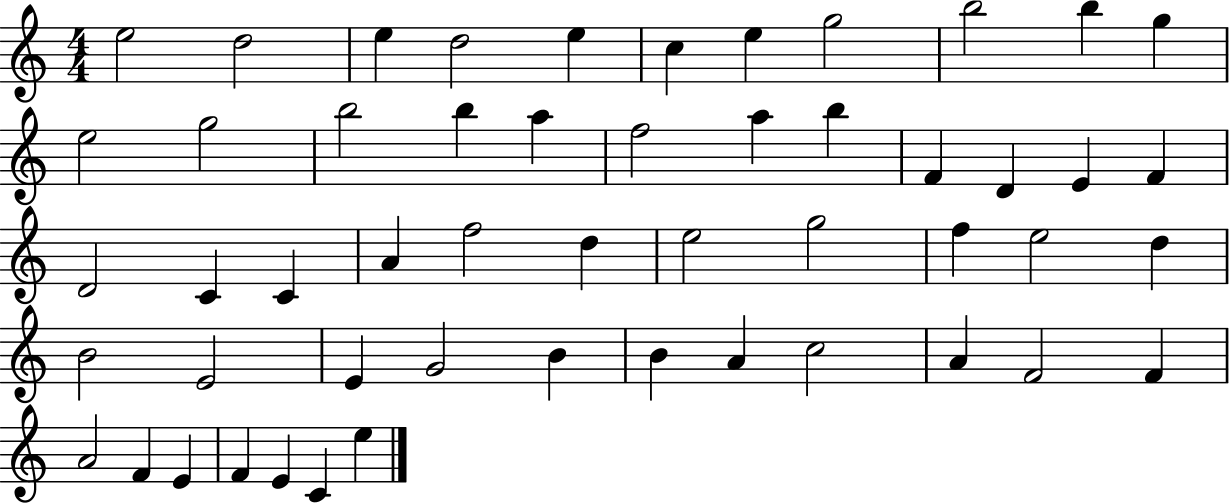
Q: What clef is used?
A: treble